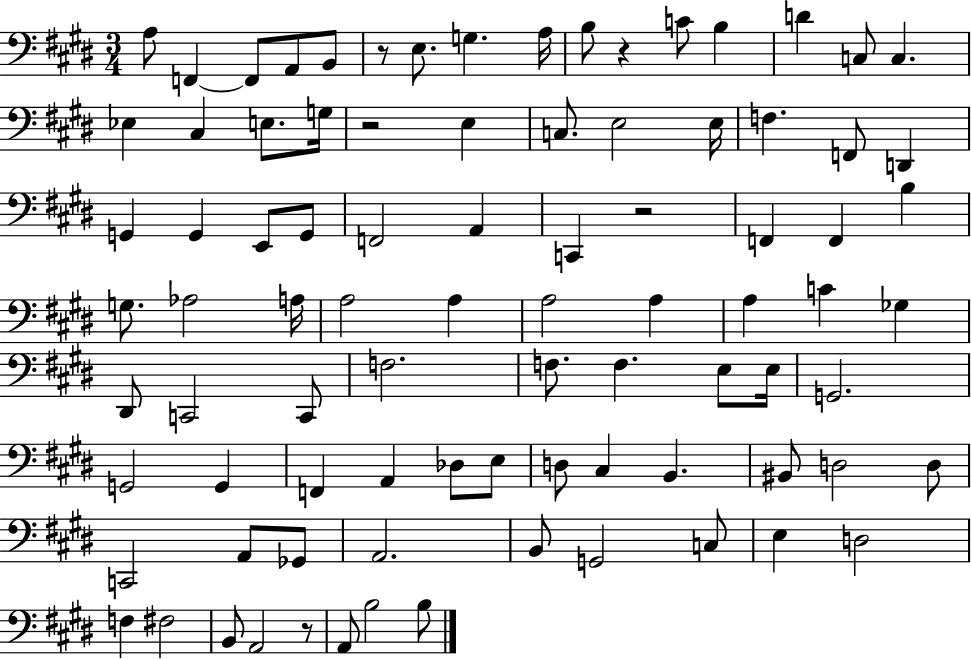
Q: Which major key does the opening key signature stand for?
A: E major